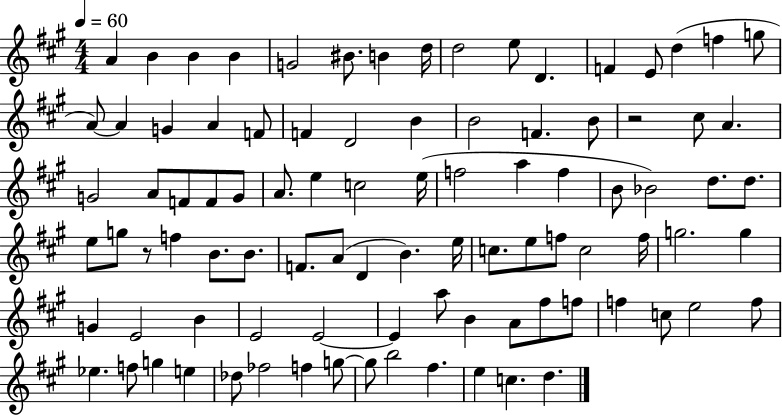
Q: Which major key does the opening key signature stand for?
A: A major